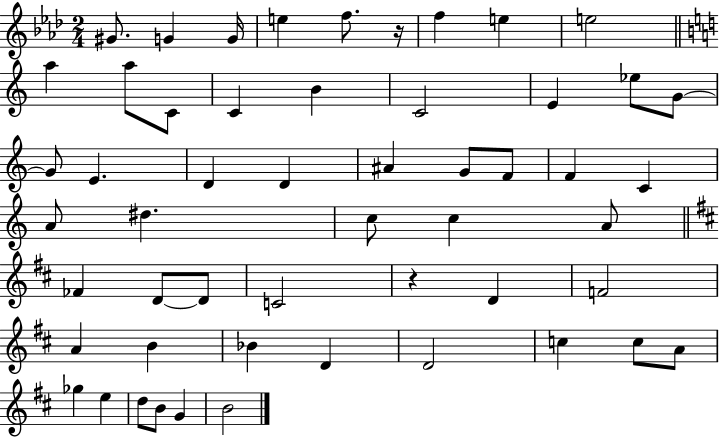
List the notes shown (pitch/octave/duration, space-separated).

G#4/e. G4/q G4/s E5/q F5/e. R/s F5/q E5/q E5/h A5/q A5/e C4/e C4/q B4/q C4/h E4/q Eb5/e G4/e G4/e E4/q. D4/q D4/q A#4/q G4/e F4/e F4/q C4/q A4/e D#5/q. C5/e C5/q A4/e Fb4/q D4/e D4/e C4/h R/q D4/q F4/h A4/q B4/q Bb4/q D4/q D4/h C5/q C5/e A4/e Gb5/q E5/q D5/e B4/e G4/q B4/h